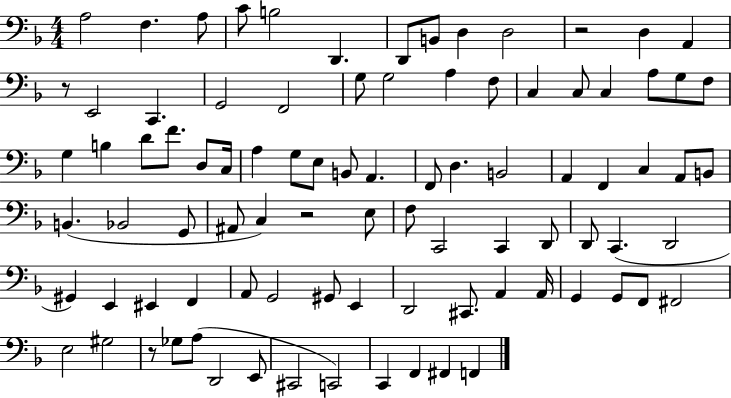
{
  \clef bass
  \numericTimeSignature
  \time 4/4
  \key f \major
  a2 f4. a8 | c'8 b2 d,4. | d,8 b,8 d4 d2 | r2 d4 a,4 | \break r8 e,2 c,4. | g,2 f,2 | g8 g2 a4 f8 | c4 c8 c4 a8 g8 f8 | \break g4 b4 d'8 f'8. d8 c16 | a4 g8 e8 b,8 a,4. | f,8 d4. b,2 | a,4 f,4 c4 a,8 b,8 | \break b,4.( bes,2 g,8 | ais,8 c4) r2 e8 | f8 c,2 c,4 d,8 | d,8 c,4.( d,2 | \break gis,4) e,4 eis,4 f,4 | a,8 g,2 gis,8 e,4 | d,2 cis,8. a,4 a,16 | g,4 g,8 f,8 fis,2 | \break e2 gis2 | r8 ges8 a8( d,2 e,8 | cis,2 c,2) | c,4 f,4 fis,4 f,4 | \break \bar "|."
}